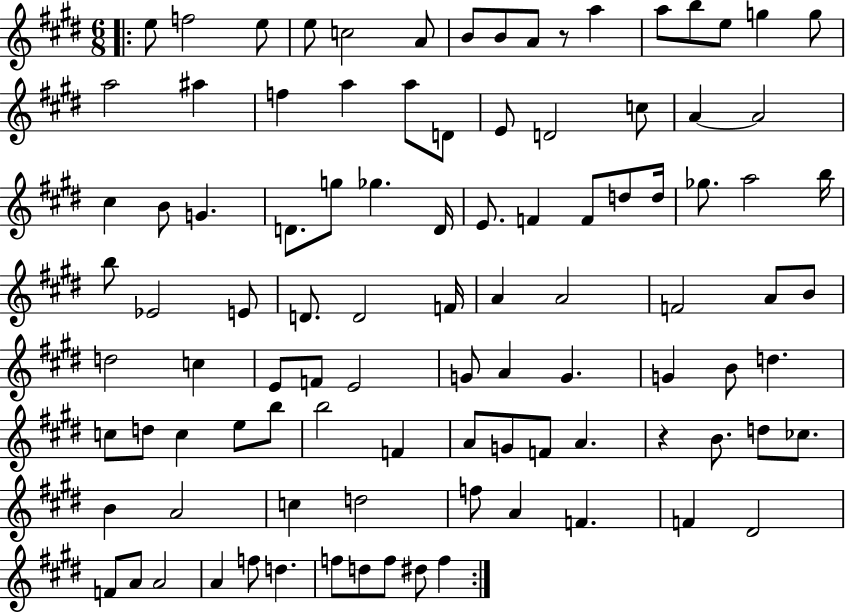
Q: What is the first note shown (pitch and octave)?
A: E5